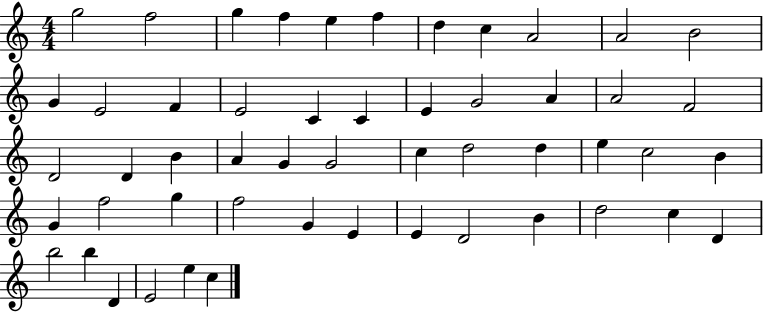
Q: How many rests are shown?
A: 0